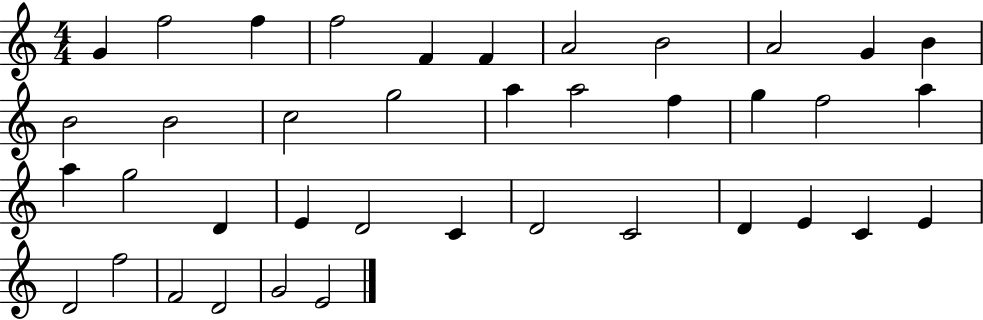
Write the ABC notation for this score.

X:1
T:
M:4/4
L:1/8
K:C
G2 f4 f2 | f4 F2 F2 | A4 B4 | A4 G2 B2 |
B4 B4 | c4 g4 | a2 a4 f2 | g2 f4 a2 |
a2 g4 D2 | E2 D4 C2 | D4 C4 | D2 E2 C2 E2 |
D4 f4 | F4 D4 | G4 E4 |]